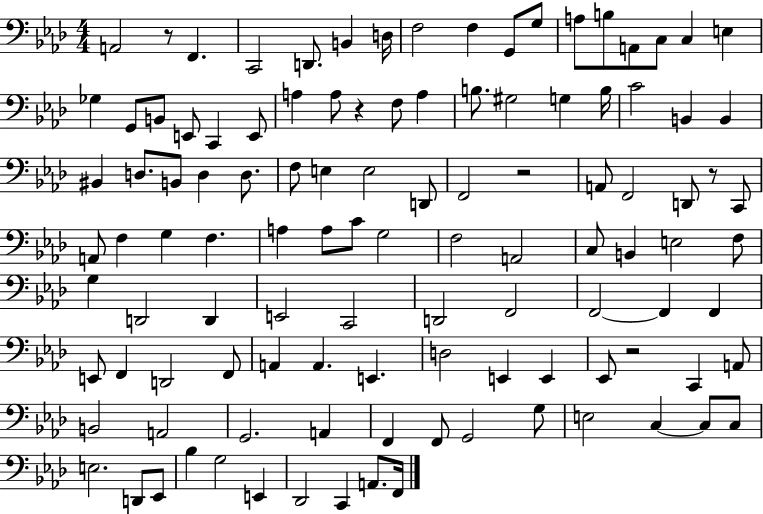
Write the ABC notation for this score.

X:1
T:
M:4/4
L:1/8
K:Ab clef=bass
=A,,4 z F,,3 | C,,4 =D,,3/2 =B,,2 =D,/2 | F,4 F,2 G,, G, | =A, =B, =A,, C, C,2 =E,2 |
_G,2 =G,, =B,, =E,, C,,2 =E,, | =A,2 =A, z2 F, =A,2 | =B,3/2 ^G,4 =G,2 =B,/2 | C4 =B,,2 =B,,2 |
^B,,2 =D,3/2 =B,, =D,2 =D,3/2 | F, =E,2 =E,4 =D,, | F,,4 z4 | =A,, F,,4 =D,, z C,, |
=A,, F,2 G,2 F,3 | =A,2 =A, C G,4 | F,4 =A,,4 | C, =B,,2 =E,4 F, |
G,2 =D,,4 =D,,2 | =E,,4 C,,4 | =D,,4 F,,4 | F,,4- F,,2 F,,2 |
=E,, F,,2 =D,,4 F,, | =A,,2 =A,,3 =E,,3 | =D,4 =E,,2 =E,,2 | E,, z4 C,,2 =A,, |
=B,,4 =A,,4 | G,,6 =A,,2 | F,,2 F,, G,,4 G, | =E,4 C,2- C, C, |
=E,6 =D,, _E,, | B,2 G,4 =E,,2 | D,,4 C,,2 =A,,3/2 F,,/2 |]